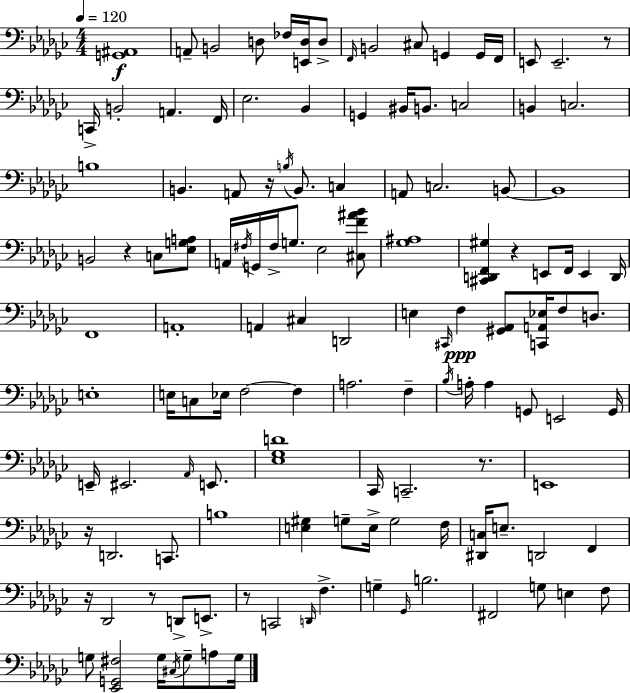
[G2,A#2]/w A2/e B2/h D3/e Fb3/s [E2,D3]/s D3/e {F2/s} B2/h C#3/e G2/q G2/s F2/s E2/e E2/h. R/e C2/s B2/h A2/q. F2/s Eb3/h. Bb2/q G2/q B#2/s B2/e. C3/h B2/q C3/h. B3/w B2/q. A2/e R/s {B3/s} B2/e. C3/q A2/e C3/h. B2/e B2/w B2/h R/q C3/e [Eb3,G3,A3]/e A2/s {F#3/s} G2/s F#3/s G3/e. Eb3/h [C#3,F4,A#4,Bb4]/e [Gb3,A#3]/w [C#2,D2,F2,G#3]/q R/q E2/e F2/s E2/q D2/s F2/w A2/w A2/q C#3/q D2/h E3/q {C#2/s} F3/q [G#2,Ab2]/e [C2,A2,Eb3]/s F3/e D3/e. E3/w E3/s C3/e Eb3/s F3/h F3/q A3/h. F3/q {Bb3/s} A3/s A3/q G2/e E2/h G2/s E2/s E#2/h. {Ab2/s} E2/e. [Eb3,Gb3,D4]/w Cb2/s C2/h. R/e. E2/w R/s D2/h. C2/e. B3/w [E3,G#3]/q G3/e E3/s G3/h F3/s [D#2,C3]/s E3/e. D2/h F2/q R/s Db2/h R/e D2/e E2/e. R/e C2/h {D2/s} F3/q. G3/q {Gb2/s} B3/h. F#2/h G3/e E3/q F3/e G3/e [Eb2,G2,F#3]/h G3/s {C#3/s} G3/e A3/e G3/s